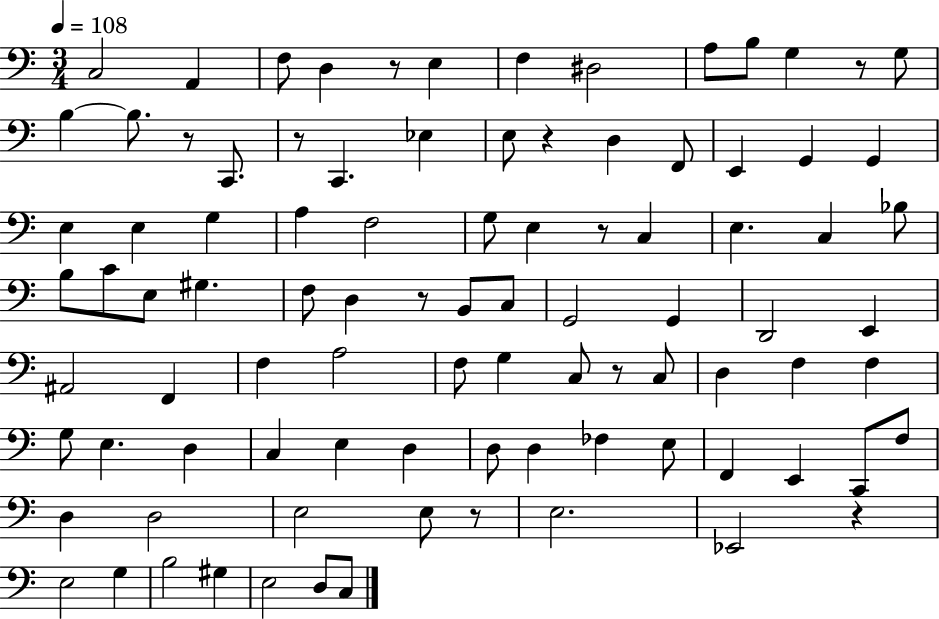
X:1
T:
M:3/4
L:1/8
Q:1/4=108
K:C clef=bass
C,4 A,,2 | F, D,2 z E,2 | F,2 ^D,4 | A, B, G,2 z G, |
B,2- B,3/2 z C,,3/2 | z C,,3 _E,2 | E, z2 D,2 F,, | E,,2 G,,2 G,,2 |
E,2 E,2 G,2 | A,2 F,4 | G, E,2 z C,2 | E,3 C,2 _B, |
B, C E, ^G,3 | F, D,2 z B,, C, | G,,4 G,,2 | D,,4 E,,2 |
^A,,4 F,,2 | F,2 A,4 | F, G,2 C, z C, | D,2 F,2 F,2 |
G, E,3 D,2 | C,2 E,2 D,2 | D, D,2 _F,2 E, | F,,2 E,,2 C,, F, |
D,2 D,4 | E,4 E, z | E,6 | _E,,4 z2 |
E,4 G,2 | B,4 ^G,2 | E,4 D, C, |]